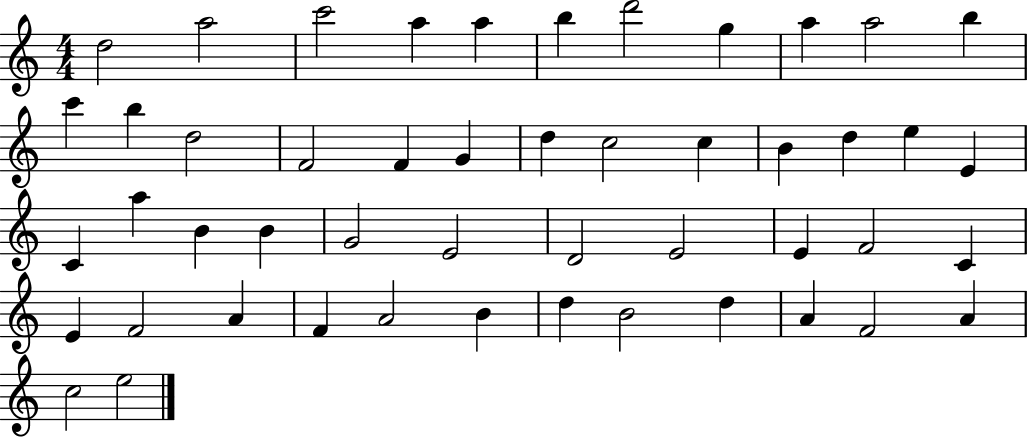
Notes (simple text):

D5/h A5/h C6/h A5/q A5/q B5/q D6/h G5/q A5/q A5/h B5/q C6/q B5/q D5/h F4/h F4/q G4/q D5/q C5/h C5/q B4/q D5/q E5/q E4/q C4/q A5/q B4/q B4/q G4/h E4/h D4/h E4/h E4/q F4/h C4/q E4/q F4/h A4/q F4/q A4/h B4/q D5/q B4/h D5/q A4/q F4/h A4/q C5/h E5/h